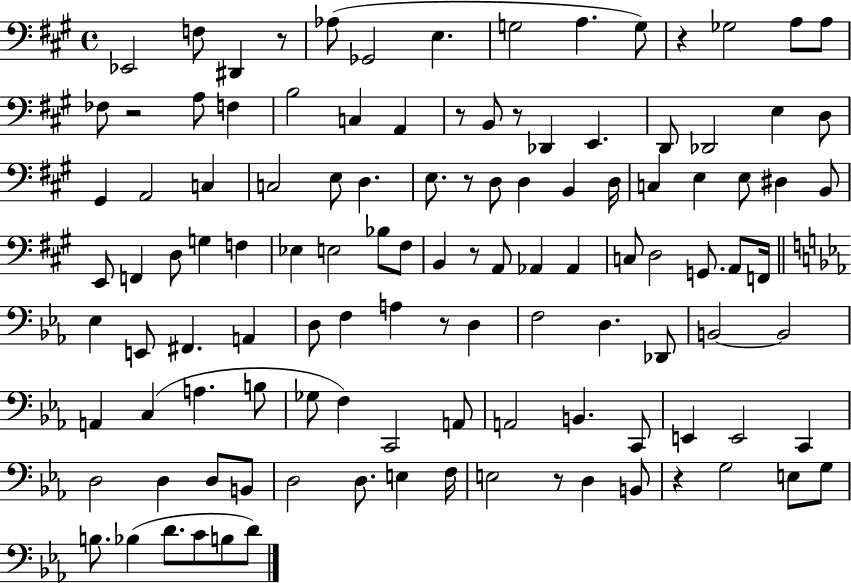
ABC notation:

X:1
T:
M:C
L:1/8
K:A clef=bass
_E,,4 =F, ^D,,2 z | (_A, _G,,4 E,3 | =G,4 A,3 =G,) | z2 _G,4 A, A, |
_F, z4 A, =F,2 | B,4 =C,2 A,,2 | z B,, z _D,,2 E,,3 | D,, _D,,4 E,2 =D, |
G,,2 A,,4 =C,2 | =C,4 E, D,3 | E,3/2 z D, D,2 B,,2 D,/2 | =C,2 E,2 E, ^D,2 B,, |
E,, =F,,2 D, =G,2 =F,2 | _E,2 =E,4 _B, F, | B,,2 z A,, _A,,2 _A,,2 | =C, D,4 =G,,3/2 A,, =F,,/2 ||
K:Eb clef=bass
E,2 =E,, ^F,,3 =A,,2 | D, F,2 =A,2 z D,2 | F,4 D,3 _D,, | =B,,4- =B,,4 |
=A,,2 (C,2 =A,3 =B, | _G, F,2) C,,4 =A,, | =A,,4 =B,,3 C,, | =E,,2 =E,,4 C,,2 |
D,4 D,2 D, =B,, | D,4 D,3/2 =E,2 F,/2 | =E,4 z D,2 =B,, | z2 G,4 =E, G, |
=B,3/2 (_B,2 D3/2 C =B, D) |]